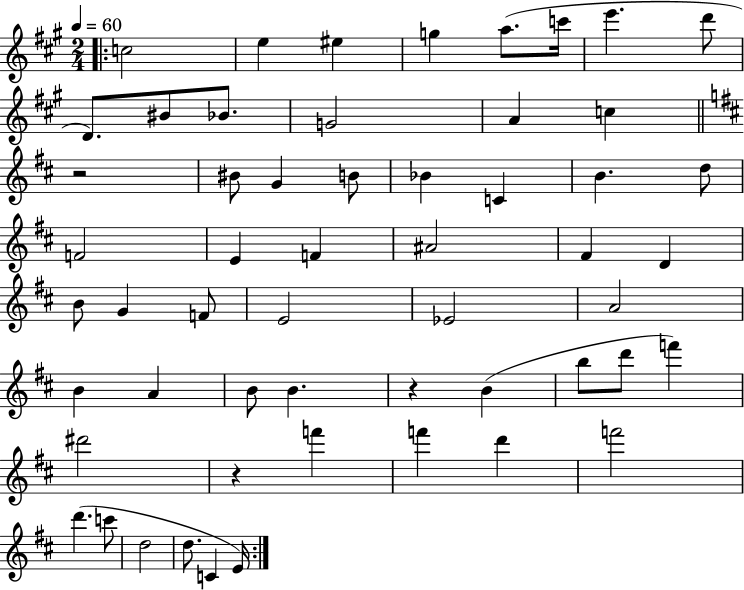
C5/h E5/q E#5/q G5/q A5/e. C6/s E6/q. D6/e D4/e. B#4/e Bb4/e. G4/h A4/q C5/q R/h B#4/e G4/q B4/e Bb4/q C4/q B4/q. D5/e F4/h E4/q F4/q A#4/h F#4/q D4/q B4/e G4/q F4/e E4/h Eb4/h A4/h B4/q A4/q B4/e B4/q. R/q B4/q B5/e D6/e F6/q D#6/h R/q F6/q F6/q D6/q F6/h D6/q. C6/e D5/h D5/e. C4/q E4/s